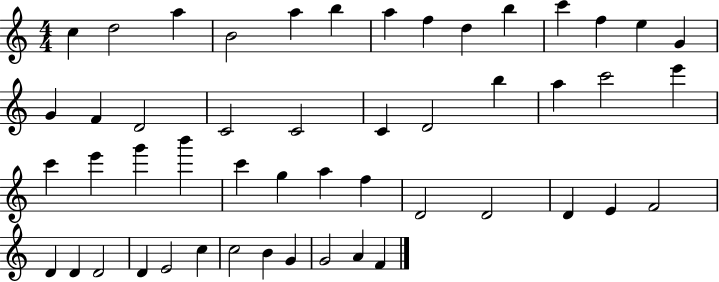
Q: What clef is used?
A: treble